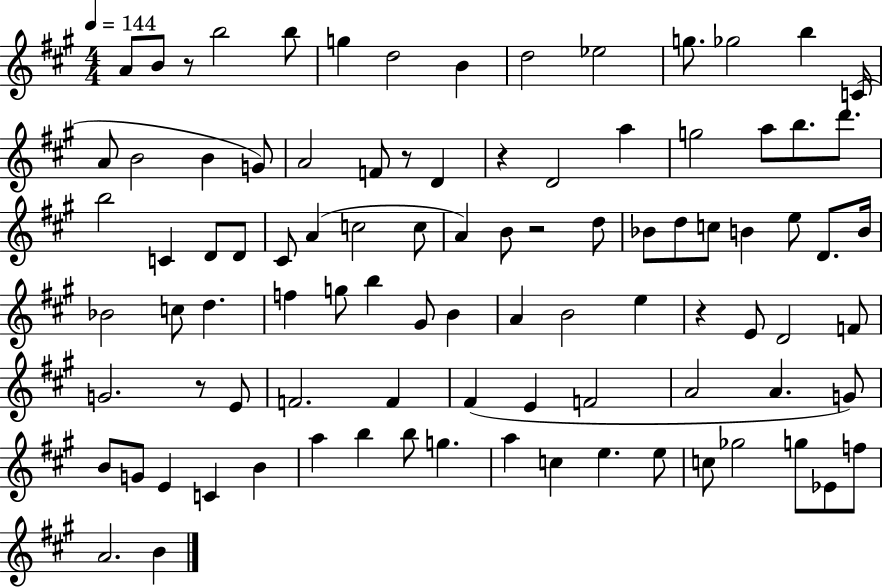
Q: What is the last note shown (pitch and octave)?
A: B4